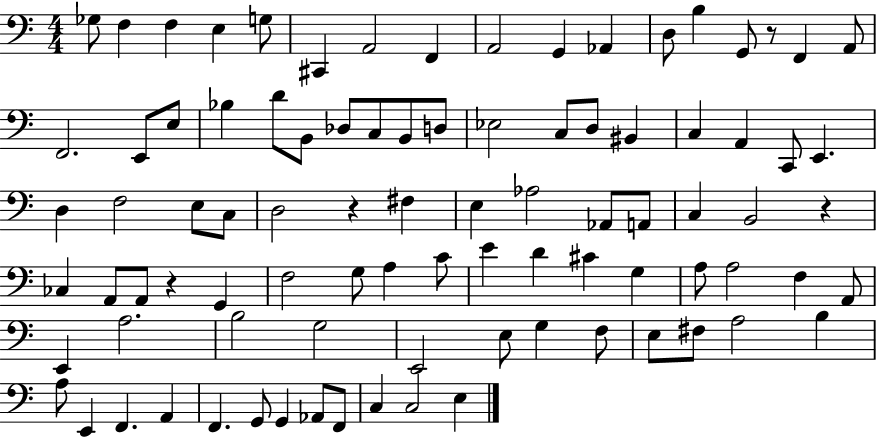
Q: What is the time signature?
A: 4/4